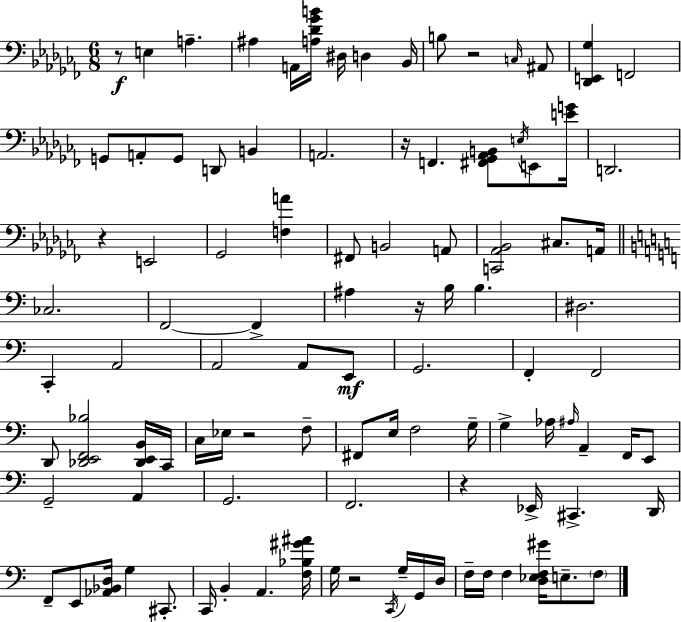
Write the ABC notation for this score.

X:1
T:
M:6/8
L:1/8
K:Abm clef=bass
!f!z =E,2 !tenuto!=A,3 | ^A,2 =A,,/2 [=A,DG=B]/2 ^D,/2 =D,2 _B,,/2 | =B, z4 {=C,/2} ^A,, | [D,,=E,,G,]2 =F,,4 |
=G,, .=A,, =G,, =D,, =B,,2 | =A,,6 | z/2 =F,,3 [^F,,G,,A,,=B,,] {/=E,/2} =E,, [=E=G]/2 | =D,,6 |
z2 =E,,4 | G,,4 [=F,=A]2 | ^F,, =B,,4 =A,, | [=C,,A,,B,,]4 ^C,3/2 =A,,/2 ||
K:Am clef=bass
_C,6 | F,,4- !accent!F,,2 | ^A,2 z/2 B,/2 B,3 | ^D,6 |
.C,,2 A,,4 | A,,4 A,, !mf!E,, | G,,6 | .F,,2 F,,4 |
D,, [_D,,E,,F,,_B,]4 [_D,,E,,=B,,]/2 C,,/2 | C,/2 _E,/2 z4 !tenuto!F, | ^F,, E,/2 =F,4 !tenuto!G,/2 | !accent!G,2 _A,/2 {^A,/2} !tenuto!=A,,2 F,,/2 E,, |
!tenuto!G,,4 A,,2 | G,,6 | F,,6 | z2 !accent!_E,,/2 !accent!^C,,3 D,,/2 |
!tenuto!F,, E,, [_A,,_B,,D,]/2 G,2 .^C,,3/2 | C,,/2 .B,,2 A,,3 [F,_B,^G^A]/2 | G,/2 z4 {/C,,/2} !tenuto!G,/2 G,,/2 D,/2 | !tenuto!F,/2 F,/2 F,2 [D,_E,F,^G]/2 !tenuto!=E,3/2 F, |]